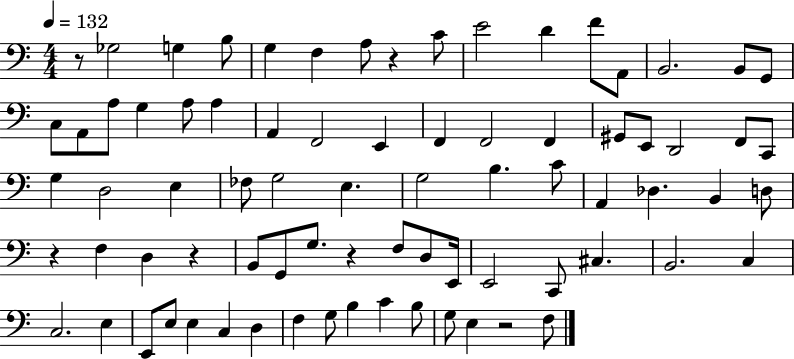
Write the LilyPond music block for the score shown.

{
  \clef bass
  \numericTimeSignature
  \time 4/4
  \key c \major
  \tempo 4 = 132
  r8 ges2 g4 b8 | g4 f4 a8 r4 c'8 | e'2 d'4 f'8 a,8 | b,2. b,8 g,8 | \break c8 a,8 a8 g4 a8 a4 | a,4 f,2 e,4 | f,4 f,2 f,4 | gis,8 e,8 d,2 f,8 c,8 | \break g4 d2 e4 | fes8 g2 e4. | g2 b4. c'8 | a,4 des4. b,4 d8 | \break r4 f4 d4 r4 | b,8 g,8 g8. r4 f8 d8 e,16 | e,2 c,8 cis4. | b,2. c4 | \break c2. e4 | e,8 e8 e4 c4 d4 | f4 g8 b4 c'4 b8 | g8 e4 r2 f8 | \break \bar "|."
}